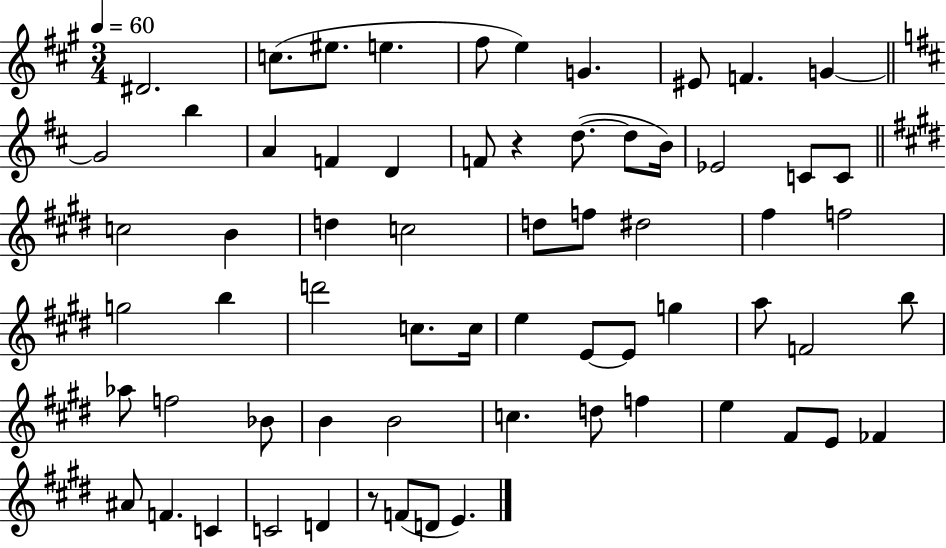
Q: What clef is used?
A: treble